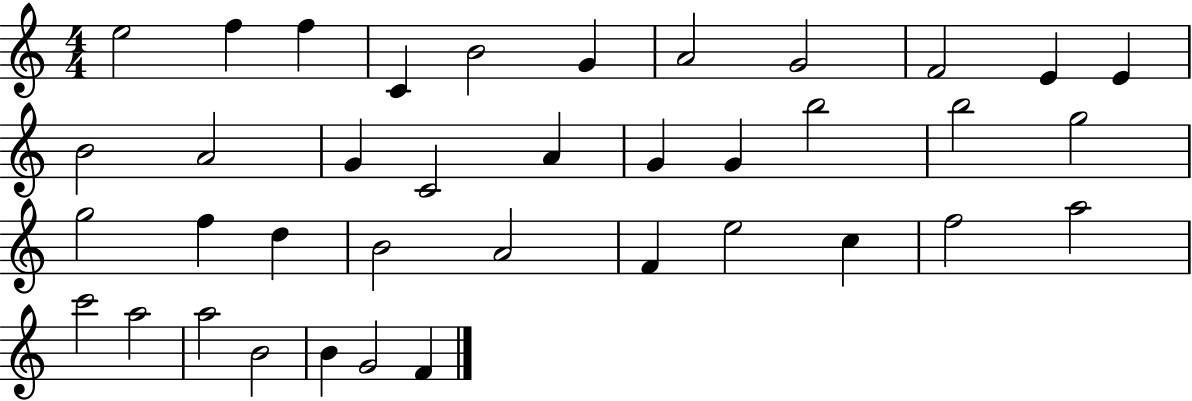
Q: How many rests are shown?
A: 0